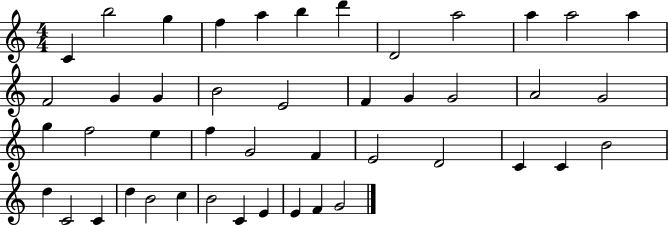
C4/q B5/h G5/q F5/q A5/q B5/q D6/q D4/h A5/h A5/q A5/h A5/q F4/h G4/q G4/q B4/h E4/h F4/q G4/q G4/h A4/h G4/h G5/q F5/h E5/q F5/q G4/h F4/q E4/h D4/h C4/q C4/q B4/h D5/q C4/h C4/q D5/q B4/h C5/q B4/h C4/q E4/q E4/q F4/q G4/h